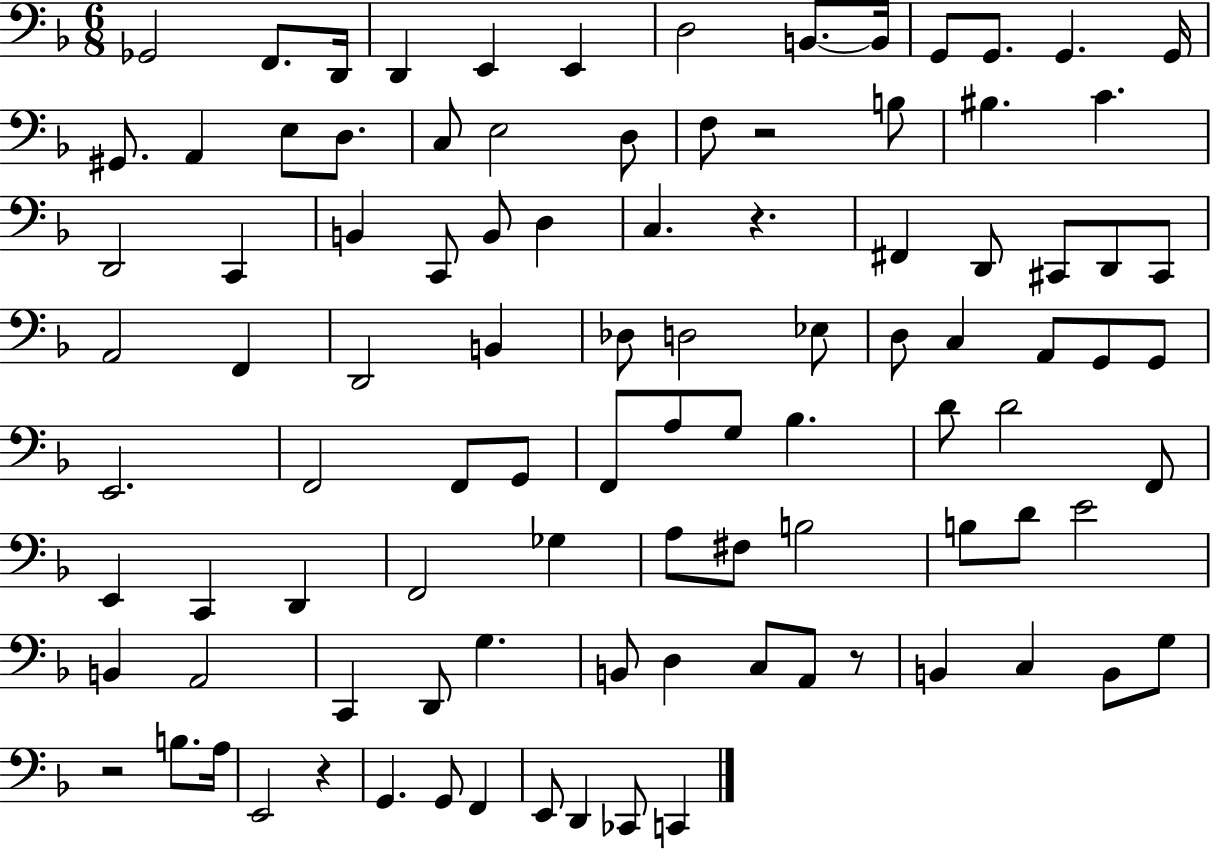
X:1
T:
M:6/8
L:1/8
K:F clef=bass
_G,,4 F,,3/2 D,,/2 | D,,2 E,,2 E,,2 | D,4 =B,,3/2- =B,,/2 | G,, G,,3/2 G,,3 G,,/2 |
^G,,3/2 A,,2 E, D,3/2 | C, E,4 D, | F, z4 =B, | ^B,3 C3 |
D,,4 C,,2 | =B,,2 C,, =B,, D,2 | C,3 z3 | ^F,,2 D,, ^C,, D,, ^C,, |
A,,4 F,,2 | D,,4 =B,,2 | _D, =D,4 _E, | D, C,2 A,, G,, G,, |
E,,6 | F,,4 F,, G,, | F,, A, G, B,3 | D D4 F,, |
E,,2 C,,2 D,,2 | F,,4 _G,2 | A, ^F, =B,4 | =B, D E4 |
=B,,2 A,,4 | C,,2 D,, G,3 | =B,, D,2 C, A,, z | =B,,2 C,2 =B,, G, |
z4 =B,3/2 A,/2 | E,,4 z2 | G,,3 G,, F,,2 | E,, D,,2 _C,, =C,,2 |]